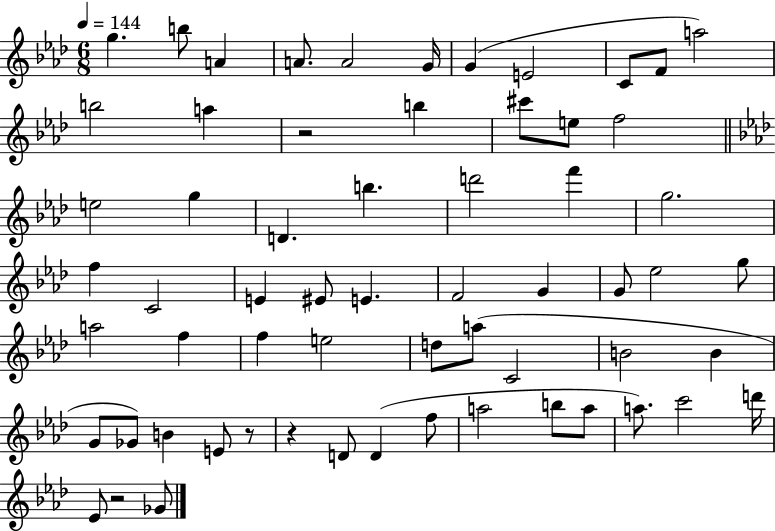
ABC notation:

X:1
T:
M:6/8
L:1/8
Q:1/4=144
K:Ab
g3 =b =A2 | =A3/2 =A4 G/2 | (G2 =E4 | C F =a4) |
=b4 =a2 | z4 =b2 | ^c' =e f4 ||
K:Ab
=e4 g2 | =D3 =b3 | =d'4 f'2 | g6 |
f2 C4 | =E2 ^E =E3 | F4 G2 | G e4 g |
=a4 f2 | f2 =e4 | =d (=a C4 | =B4 =B2 |
G _G) =B2 =E z | z2 =D (=D2 f | =a4 =b =a | =a3/2) c'4 =d'/2 |
E z4 _G |]